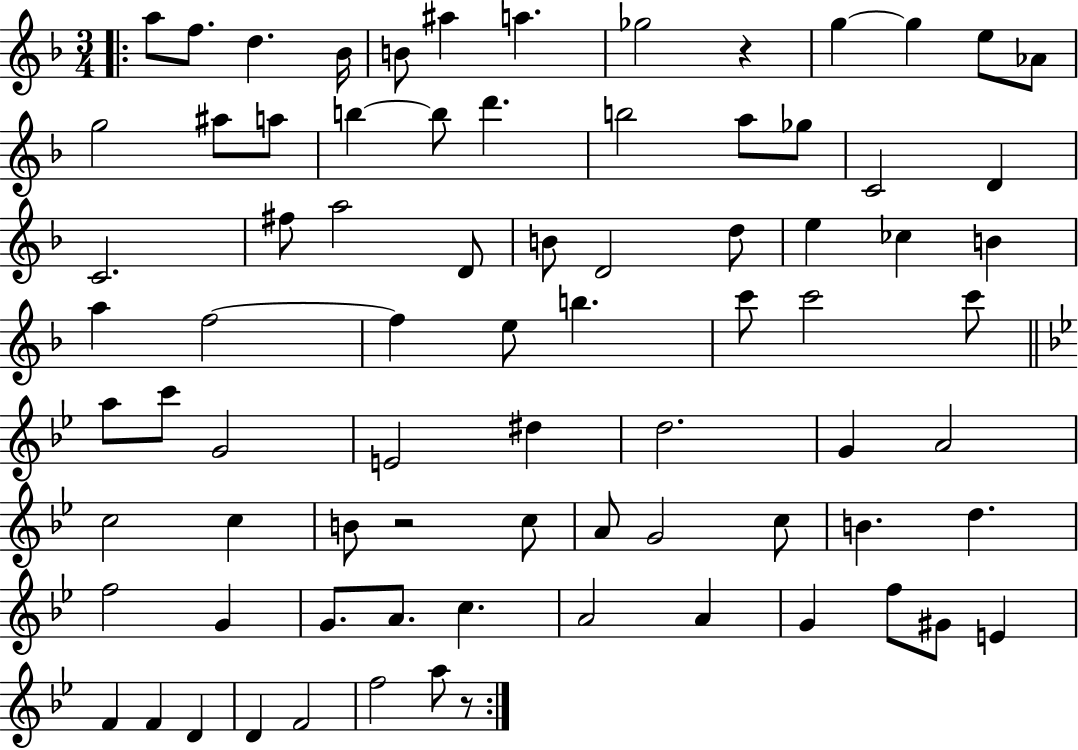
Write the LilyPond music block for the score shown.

{
  \clef treble
  \numericTimeSignature
  \time 3/4
  \key f \major
  \repeat volta 2 { \bar ".|:" a''8 f''8. d''4. bes'16 | b'8 ais''4 a''4. | ges''2 r4 | g''4~ g''4 e''8 aes'8 | \break g''2 ais''8 a''8 | b''4~ b''8 d'''4. | b''2 a''8 ges''8 | c'2 d'4 | \break c'2. | fis''8 a''2 d'8 | b'8 d'2 d''8 | e''4 ces''4 b'4 | \break a''4 f''2~ | f''4 e''8 b''4. | c'''8 c'''2 c'''8 | \bar "||" \break \key bes \major a''8 c'''8 g'2 | e'2 dis''4 | d''2. | g'4 a'2 | \break c''2 c''4 | b'8 r2 c''8 | a'8 g'2 c''8 | b'4. d''4. | \break f''2 g'4 | g'8. a'8. c''4. | a'2 a'4 | g'4 f''8 gis'8 e'4 | \break f'4 f'4 d'4 | d'4 f'2 | f''2 a''8 r8 | }
}